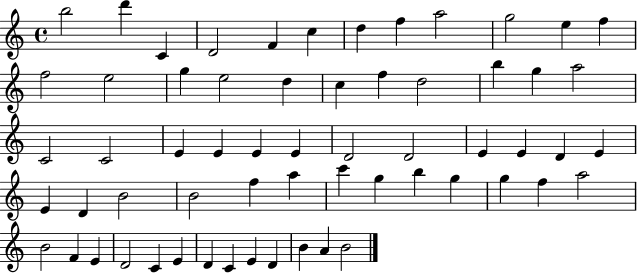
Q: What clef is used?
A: treble